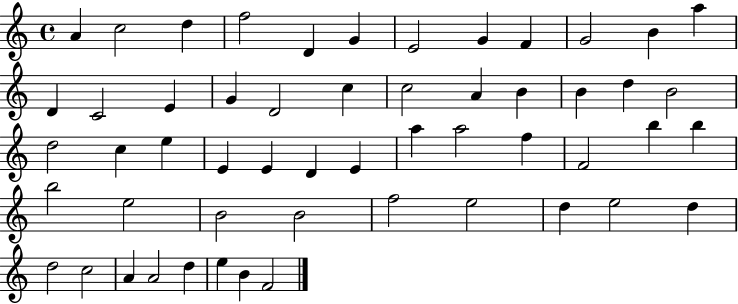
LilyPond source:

{
  \clef treble
  \time 4/4
  \defaultTimeSignature
  \key c \major
  a'4 c''2 d''4 | f''2 d'4 g'4 | e'2 g'4 f'4 | g'2 b'4 a''4 | \break d'4 c'2 e'4 | g'4 d'2 c''4 | c''2 a'4 b'4 | b'4 d''4 b'2 | \break d''2 c''4 e''4 | e'4 e'4 d'4 e'4 | a''4 a''2 f''4 | f'2 b''4 b''4 | \break b''2 e''2 | b'2 b'2 | f''2 e''2 | d''4 e''2 d''4 | \break d''2 c''2 | a'4 a'2 d''4 | e''4 b'4 f'2 | \bar "|."
}